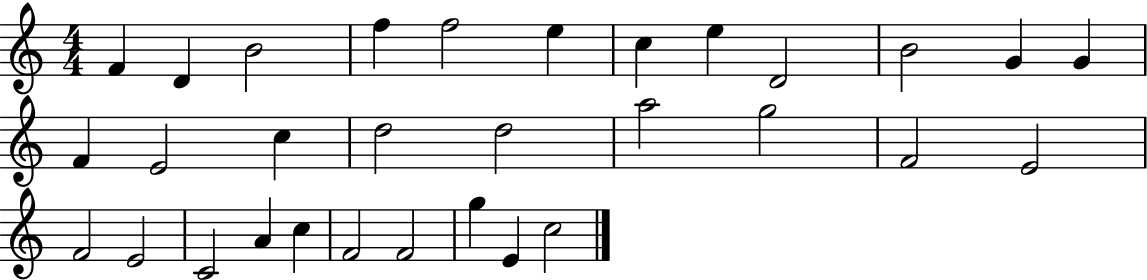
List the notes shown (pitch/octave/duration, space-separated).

F4/q D4/q B4/h F5/q F5/h E5/q C5/q E5/q D4/h B4/h G4/q G4/q F4/q E4/h C5/q D5/h D5/h A5/h G5/h F4/h E4/h F4/h E4/h C4/h A4/q C5/q F4/h F4/h G5/q E4/q C5/h